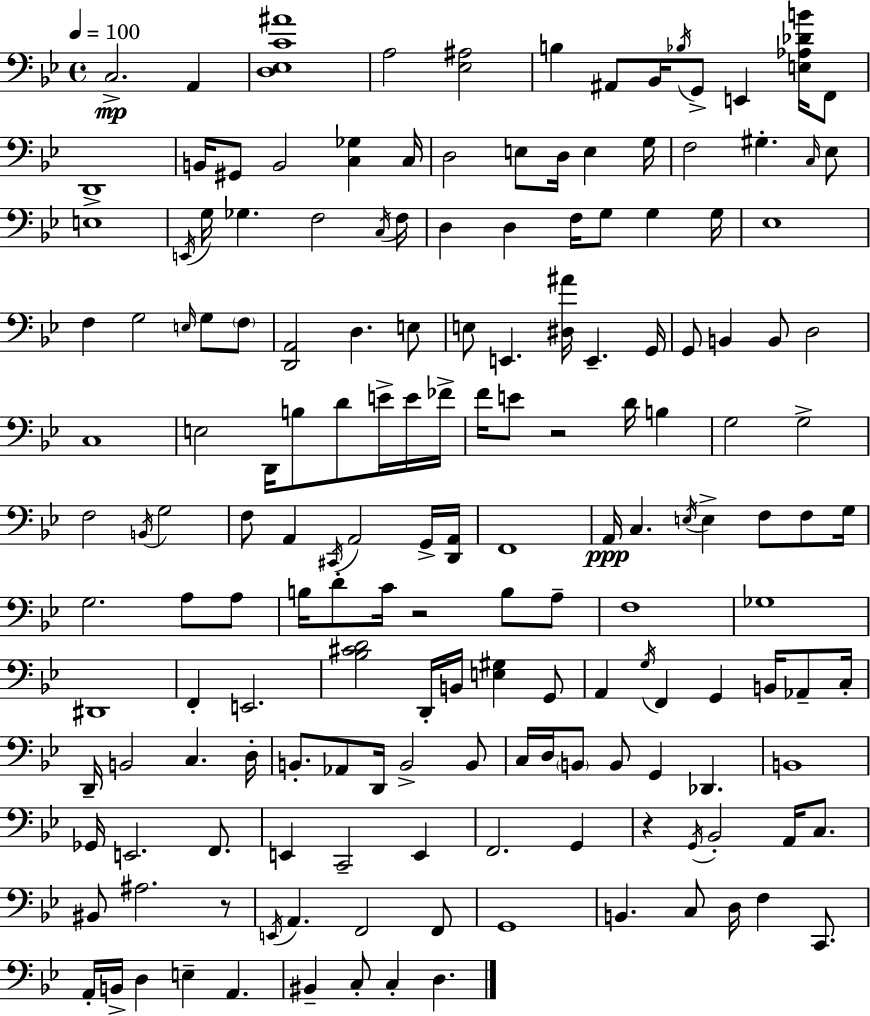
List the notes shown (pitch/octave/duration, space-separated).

C3/h. A2/q [D3,Eb3,C4,A#4]/w A3/h [Eb3,A#3]/h B3/q A#2/e Bb2/s {Bb3/s} G2/e E2/q [E3,Ab3,Db4,B4]/s F2/e D2/w B2/s G#2/e B2/h [C3,Gb3]/q C3/s D3/h E3/e D3/s E3/q G3/s F3/h G#3/q. {C3/s} Eb3/e E3/w {E2/s} G3/s Gb3/q. F3/h {C3/s} F3/s D3/q D3/q F3/s G3/e G3/q G3/s Eb3/w F3/q G3/h {E3/s} G3/e F3/e [D2,A2]/h D3/q. E3/e E3/e E2/q. [D#3,A#4]/s E2/q. G2/s G2/e B2/q B2/e D3/h C3/w E3/h D2/s B3/e D4/e E4/s E4/s Fb4/s F4/s E4/e R/h D4/s B3/q G3/h G3/h F3/h {B2/s} G3/h F3/e A2/q {C#2/s} A2/h G2/s [D2,A2]/s F2/w A2/s C3/q. {E3/s} E3/q F3/e F3/e G3/s G3/h. A3/e A3/e B3/s D4/e C4/s R/h B3/e A3/e F3/w Gb3/w D#2/w F2/q E2/h. [Bb3,C#4,D4]/h D2/s B2/s [E3,G#3]/q G2/e A2/q {G3/s} F2/q G2/q B2/s Ab2/e C3/s D2/s B2/h C3/q. D3/s B2/e. Ab2/e D2/s B2/h B2/e C3/s D3/s B2/e B2/e G2/q Db2/q. B2/w Gb2/s E2/h. F2/e. E2/q C2/h E2/q F2/h. G2/q R/q {G2/s} Bb2/h A2/s C3/e. B#2/e A#3/h. R/e {E2/s} A2/q. F2/h F2/e G2/w B2/q. C3/e D3/s F3/q C2/e. A2/s B2/s D3/q E3/q A2/q. B#2/q C3/e C3/q D3/q.